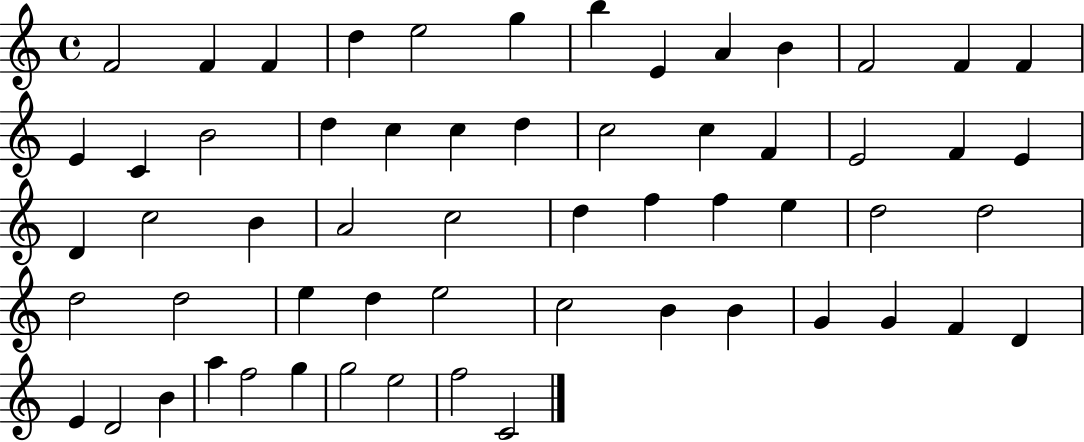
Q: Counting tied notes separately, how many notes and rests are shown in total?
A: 59